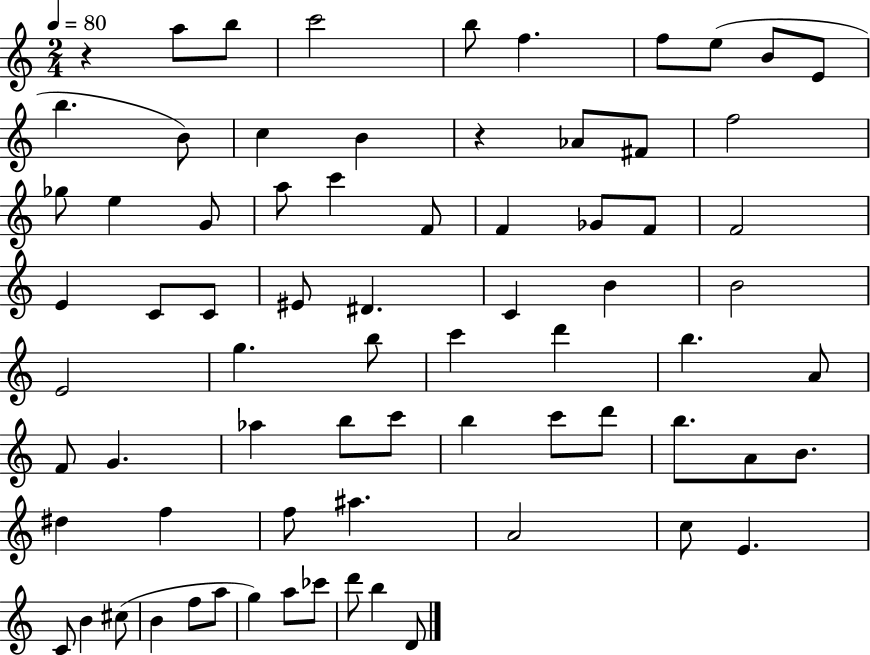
{
  \clef treble
  \numericTimeSignature
  \time 2/4
  \key c \major
  \tempo 4 = 80
  r4 a''8 b''8 | c'''2 | b''8 f''4. | f''8 e''8( b'8 e'8 | \break b''4. b'8) | c''4 b'4 | r4 aes'8 fis'8 | f''2 | \break ges''8 e''4 g'8 | a''8 c'''4 f'8 | f'4 ges'8 f'8 | f'2 | \break e'4 c'8 c'8 | eis'8 dis'4. | c'4 b'4 | b'2 | \break e'2 | g''4. b''8 | c'''4 d'''4 | b''4. a'8 | \break f'8 g'4. | aes''4 b''8 c'''8 | b''4 c'''8 d'''8 | b''8. a'8 b'8. | \break dis''4 f''4 | f''8 ais''4. | a'2 | c''8 e'4. | \break c'8 b'4 cis''8( | b'4 f''8 a''8 | g''4) a''8 ces'''8 | d'''8 b''4 d'8 | \break \bar "|."
}